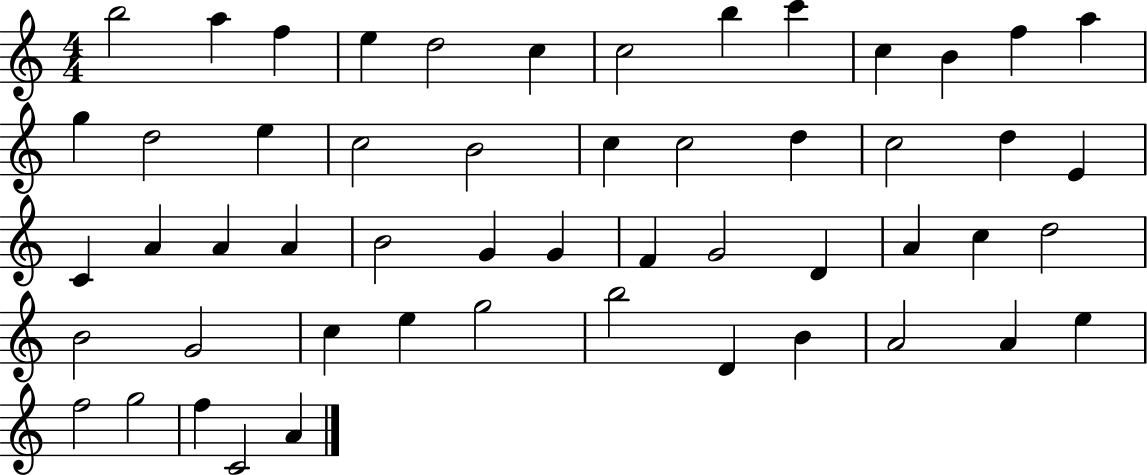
{
  \clef treble
  \numericTimeSignature
  \time 4/4
  \key c \major
  b''2 a''4 f''4 | e''4 d''2 c''4 | c''2 b''4 c'''4 | c''4 b'4 f''4 a''4 | \break g''4 d''2 e''4 | c''2 b'2 | c''4 c''2 d''4 | c''2 d''4 e'4 | \break c'4 a'4 a'4 a'4 | b'2 g'4 g'4 | f'4 g'2 d'4 | a'4 c''4 d''2 | \break b'2 g'2 | c''4 e''4 g''2 | b''2 d'4 b'4 | a'2 a'4 e''4 | \break f''2 g''2 | f''4 c'2 a'4 | \bar "|."
}